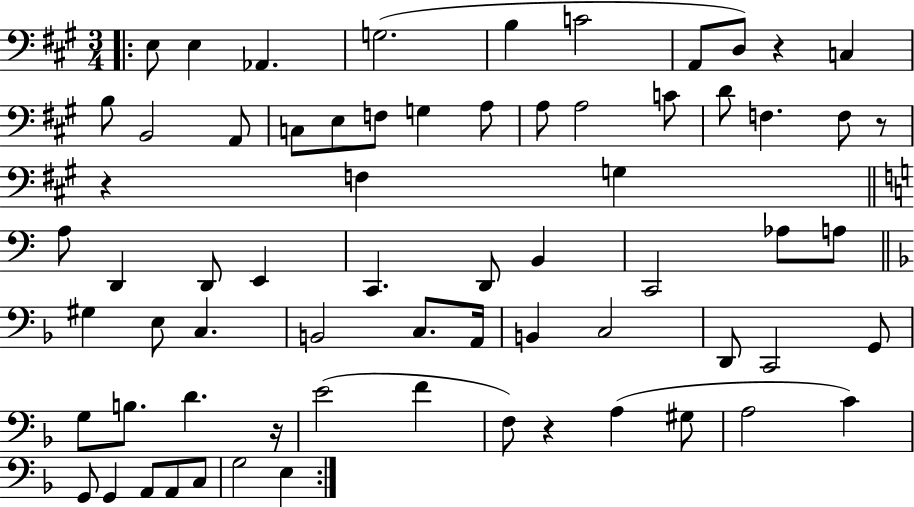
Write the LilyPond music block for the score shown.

{
  \clef bass
  \numericTimeSignature
  \time 3/4
  \key a \major
  \repeat volta 2 { \bar ".|:" e8 e4 aes,4. | g2.( | b4 c'2 | a,8 d8) r4 c4 | \break b8 b,2 a,8 | c8 e8 f8 g4 a8 | a8 a2 c'8 | d'8 f4. f8 r8 | \break r4 f4 g4 | \bar "||" \break \key c \major a8 d,4 d,8 e,4 | c,4. d,8 b,4 | c,2 aes8 a8 | \bar "||" \break \key d \minor gis4 e8 c4. | b,2 c8. a,16 | b,4 c2 | d,8 c,2 g,8 | \break g8 b8. d'4. r16 | e'2( f'4 | f8) r4 a4( gis8 | a2 c'4) | \break g,8 g,4 a,8 a,8 c8 | g2 e4 | }
}